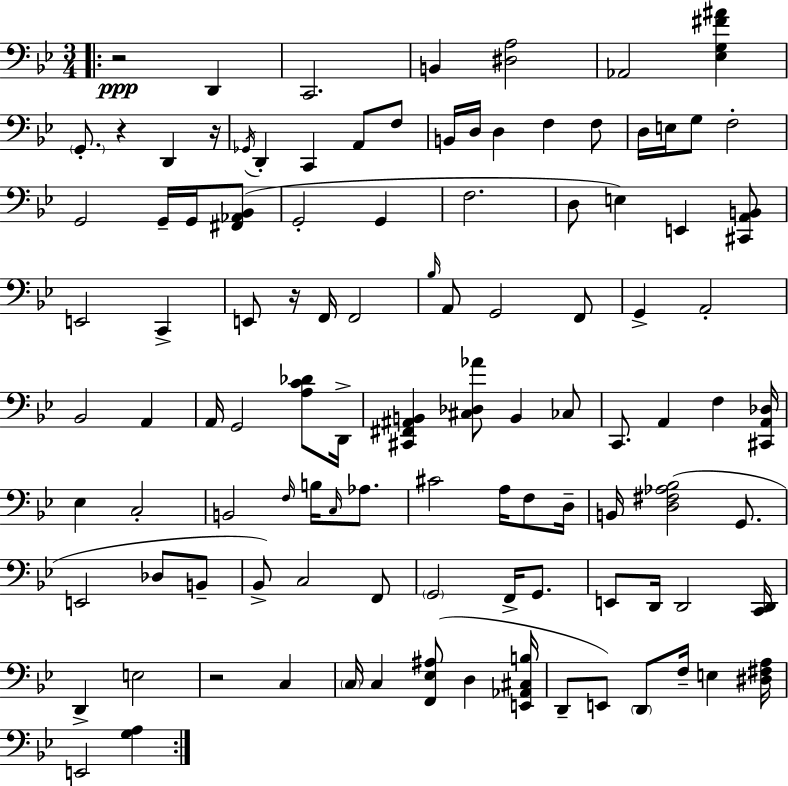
{
  \clef bass
  \numericTimeSignature
  \time 3/4
  \key bes \major
  \repeat volta 2 { \bar ".|:" r2\ppp d,4 | c,2. | b,4 <dis a>2 | aes,2 <ees g fis' ais'>4 | \break \parenthesize g,8.-. r4 d,4 r16 | \acciaccatura { ges,16 } d,4-. c,4 a,8 f8 | b,16 d16 d4 f4 f8 | d16 e16 g8 f2-. | \break g,2 g,16-- g,16 <fis, aes, bes,>8( | g,2-. g,4 | f2. | d8 e4) e,4 <cis, a, b,>8 | \break e,2 c,4-> | e,8 r16 f,16 f,2 | \grace { bes16 } a,8 g,2 f,8 | g,4-> a,2-. | \break bes,2 a,4 | a,16 g,2 <a c' des'>8 d,16-> | <cis, fis, ais, b,>4 <cis des aes'>8 b,4 ces8 | c,8. a,4 f4 <cis, a, des>16 | \break ees4 c2-. | b,2 \grace { f16 } b16 \grace { c16 } aes8. | cis'2 a16 f8 d16-- | b,16 <d fis aes bes>2( g,8. | \break e,2 des8 b,8-- | bes,8->) c2 f,8 | \parenthesize g,2 f,16-> g,8. | e,8 d,16 d,2 <c, d,>16 | \break d,4-> e2 | r2 c4 | \parenthesize c16 c4 <f, ees ais>8( d4 <e, aes, cis b>16 | d,8-- e,8) \parenthesize d,8 f16-- e4 <dis fis a>16 | \break e,2 <g a>4 | }
}